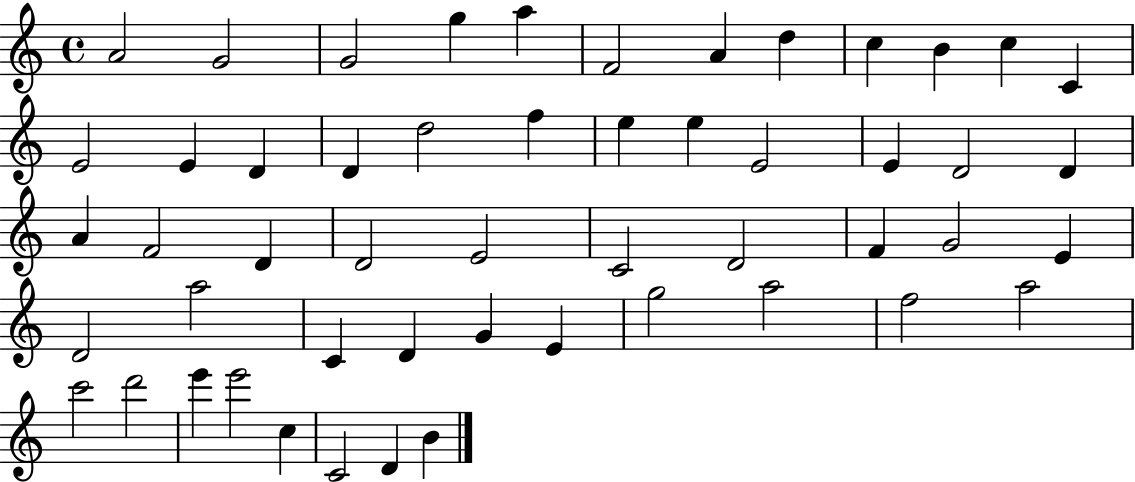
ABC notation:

X:1
T:
M:C
L:1/8
K:C
A4 G4 | G4 g2 a2 | F4 A2 d2 | c2 B2 c2 C2 |
E4 E2 D2 | D2 d4 f2 | e2 e2 E4 | E2 D4 D2 |
A2 F4 D2 | D4 E4 | C4 D4 | F2 G4 E2 |
D4 a4 | C2 D2 G2 E2 | g4 a4 | f4 a4 |
c'4 d'4 | e'2 e'4 c2 | C4 D2 B2 |]